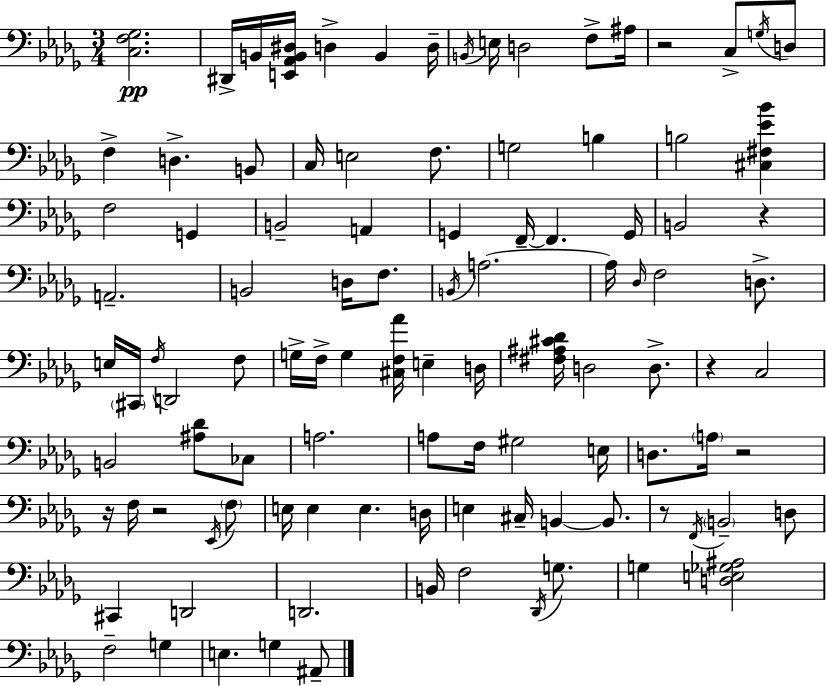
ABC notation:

X:1
T:
M:3/4
L:1/8
K:Bbm clef=bass
!pp![C,F,G,]6 | !accent!^D,,/2 =B,,/2 [=E,,A,,=B,,^D,]/2 !accent!=D,2 =B,,2 !tenuto!=D,/2 | {/=B,,/2} =E,/2 =D,4 !accent!F, ^A,/2 | z4 !accent!C, {/=G,/2} =D, |
!accent!F,2 !accent!=D,3 =B,, | C,/2 =E,4 F,3/2 | =G,4 =B,2 | =B,4 [^C,^F,E_B]2 |
F,4 =G,,2 | !tenuto!=B,,4 =A,,2 | =G,,2 !tenuto!F,,/2- F,,3 =G,,/2 | =B,,4 z2 |
!tenuto!=A,,6 | =B,,4 =D,/2 F,3/2 | {/=B,,/2} =A,6- | =A,/2 {D,/2} F,4 !accent!=D,3/2 |
=E,/2 ^C,,/2 {/F,/2} =D,,4 F, | !accent!=G,/2 !accent!F,/2 =G,2 [^C,F,A]/2 !tenuto!=E,2 =D,/2 | [^F,^A,^CD]/2 =D,4 !accent!=D,3/2 | z2 C,4 |
=B,,4 [^A,D] _C, | =A,6 | =A, F,/2 ^G,4 =E,/2 | =D,3/2 =A,/2 z4 |
z/2 F,/2 z4 {/E,,/2} F, | =E,/2 =E,2 =E,3 =D,/2 | =E,2 !tenuto!^C,/2 =B,,2- =B,,3/2 | z {/F,,/2} !tenuto!=B,,4 =D, |
^C,,2 =D,,4 | =D,,6 | =B,,/2 F,4 {/D,,/2} =G,3/2 | =G,2 [=D,=E,_G,^A,]4 |
!tenuto!F,4 =G,2 | =E,3 =G,2 !tenuto!^A,, |]